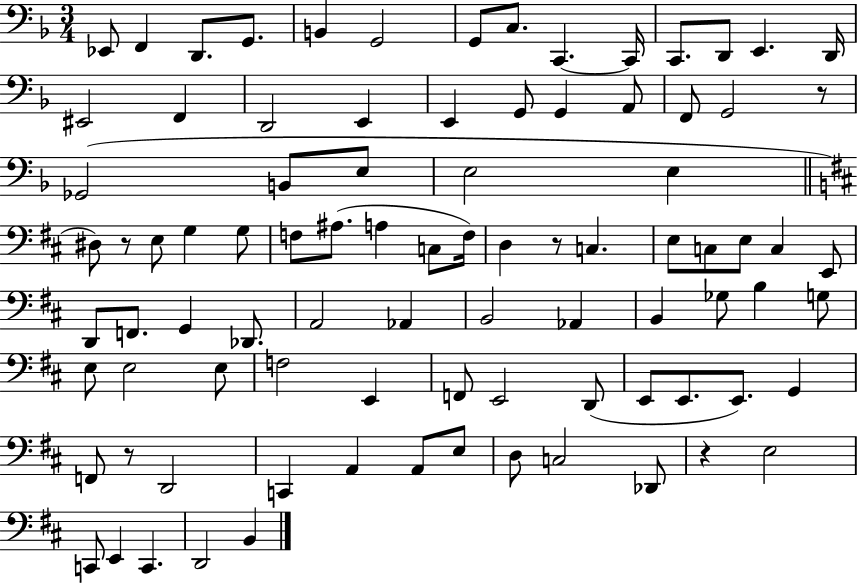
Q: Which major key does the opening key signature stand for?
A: F major